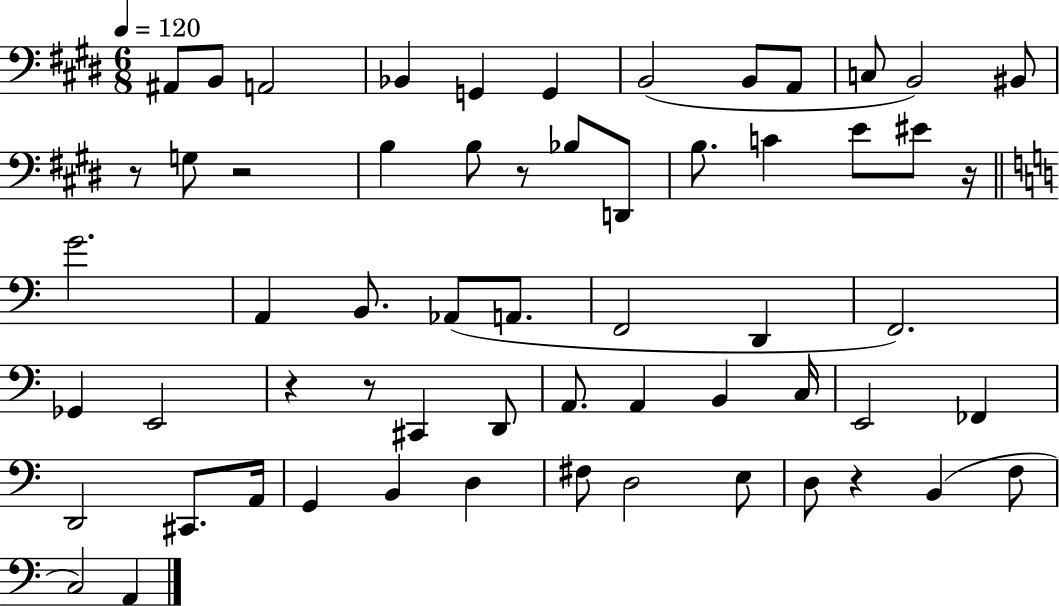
A#2/e B2/e A2/h Bb2/q G2/q G2/q B2/h B2/e A2/e C3/e B2/h B#2/e R/e G3/e R/h B3/q B3/e R/e Bb3/e D2/e B3/e. C4/q E4/e E#4/e R/s G4/h. A2/q B2/e. Ab2/e A2/e. F2/h D2/q F2/h. Gb2/q E2/h R/q R/e C#2/q D2/e A2/e. A2/q B2/q C3/s E2/h Fb2/q D2/h C#2/e. A2/s G2/q B2/q D3/q F#3/e D3/h E3/e D3/e R/q B2/q F3/e C3/h A2/q